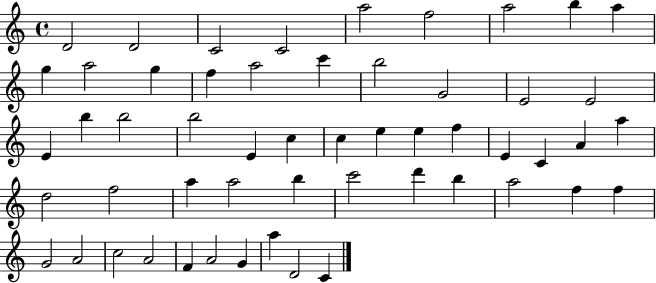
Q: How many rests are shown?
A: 0